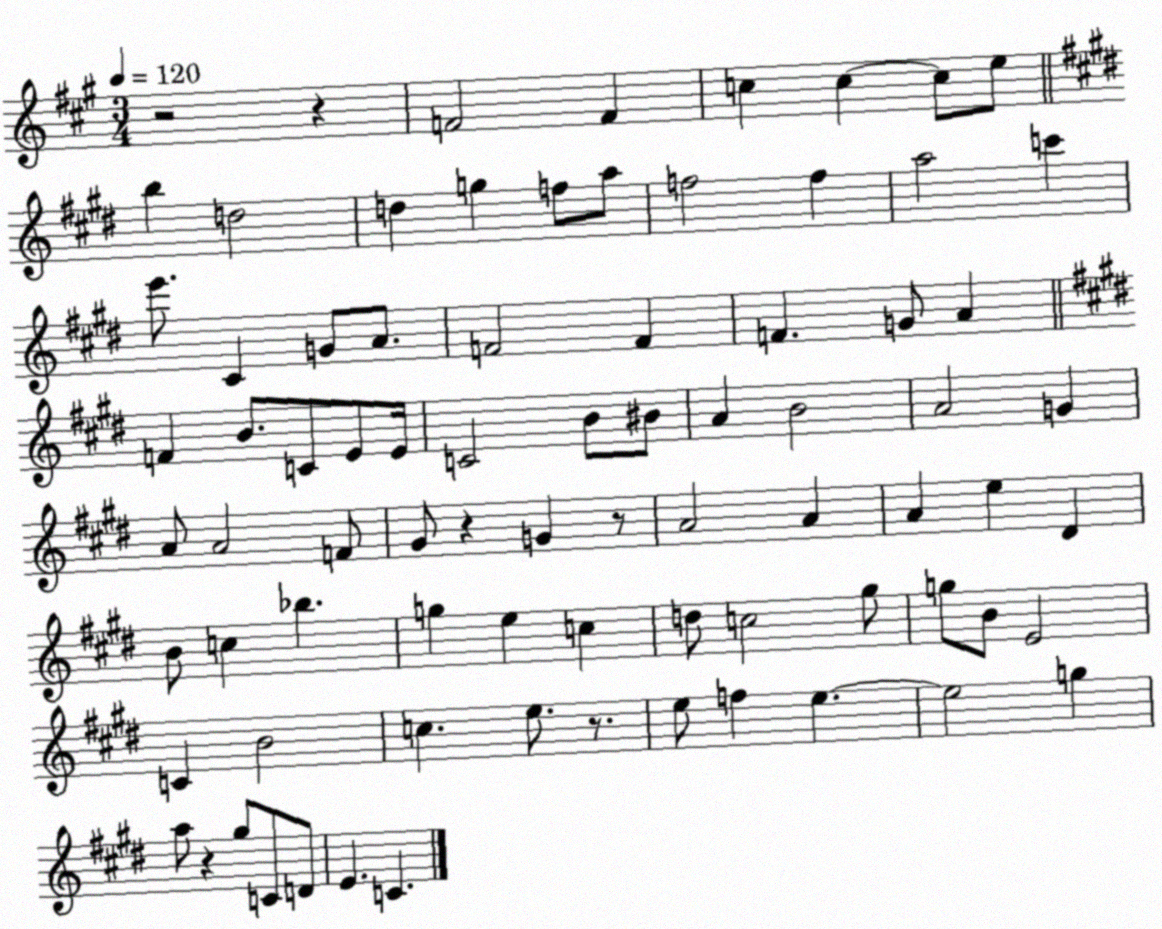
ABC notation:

X:1
T:
M:3/4
L:1/8
Q:1/4=120
K:A
z4 z2 | =F4 =F2 | =c2 =c2- =c e ||
K:E
b2 =d4 | =d2 =g2 =f a | =f4 =f2 | a4 =c'2 |
e'3/2 C2 =G A3/2 | =F4 =F2 | =F3 =G A2 ||
K:E
=F2 B3/2 =C E E/2 | =C4 B ^B | A2 B4 | A4 =G2 |
A A4 =F | G z2 =G2 z | A4 A2 | A2 e2 D2 |
B =c2 _b3 | =g2 e2 =c2 | =d =c4 g | =g B E4 |
=C2 B4 | =c3 e3/2 z3/2 | e =f2 e3- | e4 =g2 |
a z2 g =C =D | E3 =C3 |]